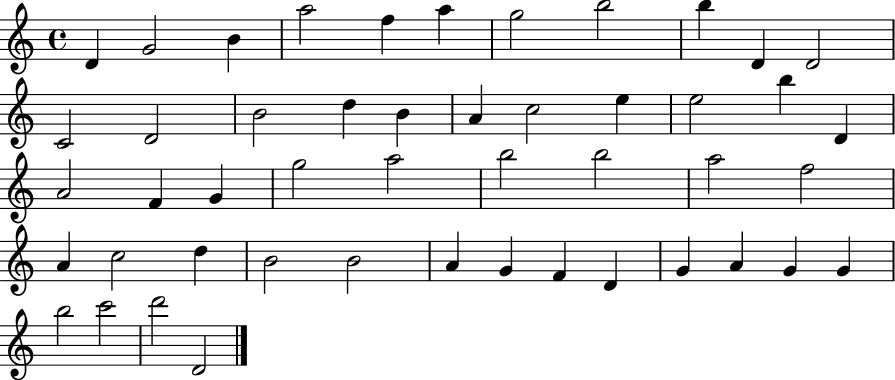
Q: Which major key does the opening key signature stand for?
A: C major